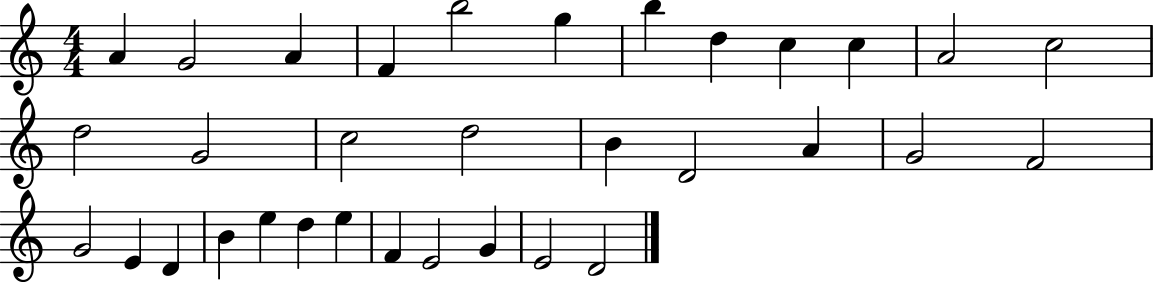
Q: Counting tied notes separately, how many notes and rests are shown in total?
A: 33